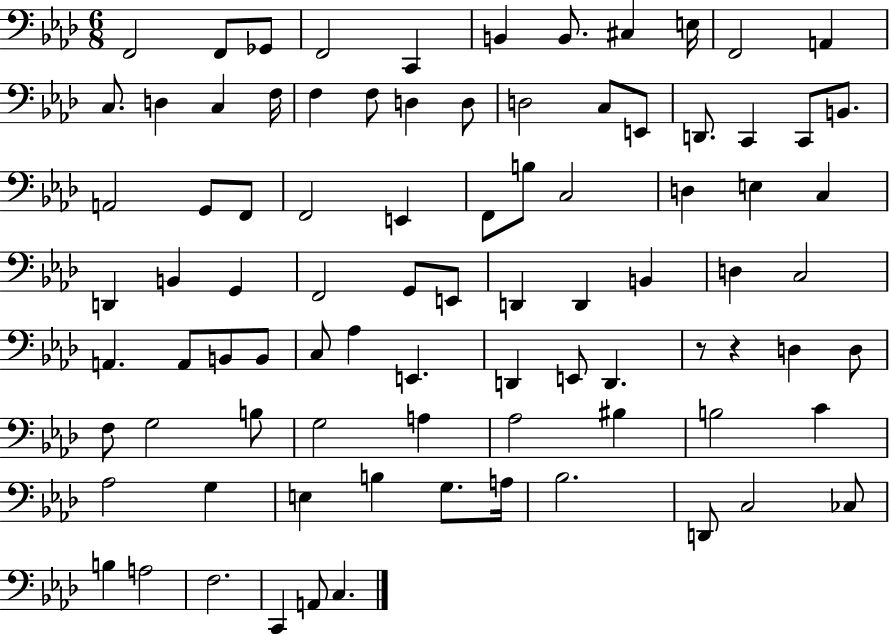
X:1
T:
M:6/8
L:1/8
K:Ab clef=bass
F,,4 F,, _G,, | F,,4 C,,2 | =B,,2 =B,,3/2 ^C,2 =E,/2 | F,,4 =A,,2 |
C,3/2 =D,2 C,2 F,/2 | F,2 F, =D,2 =D, | =D,4 C, =E,, | =D,,3/2 C,,2 C,, =B,,3/2 |
=A,,4 G,, F,, | F,,4 =E,,2 | F,, =B, C,4 | =D,2 =E,2 C,2 |
=D,,2 =B,,2 G,,2 | F,,4 G,, =E,, | =D,,2 =D,,2 =B,,2 | =D,2 C,4 |
=A,,3 =A,, =B,, =B,, | C, A,2 =E,,3 | =D,,2 =E,, =D,,3 | z z2 =D,2 =D, |
F, G,4 =B, | G,4 =A,2 | A,4 ^B,2 | =B,4 C2 |
A,4 G,2 | =E,2 =B,2 G,3/2 =A,/2 | B,6 | =D,, C,4 _C, |
=B,2 =A,4 | F,6 | C,,2 =A,, C,3 |]